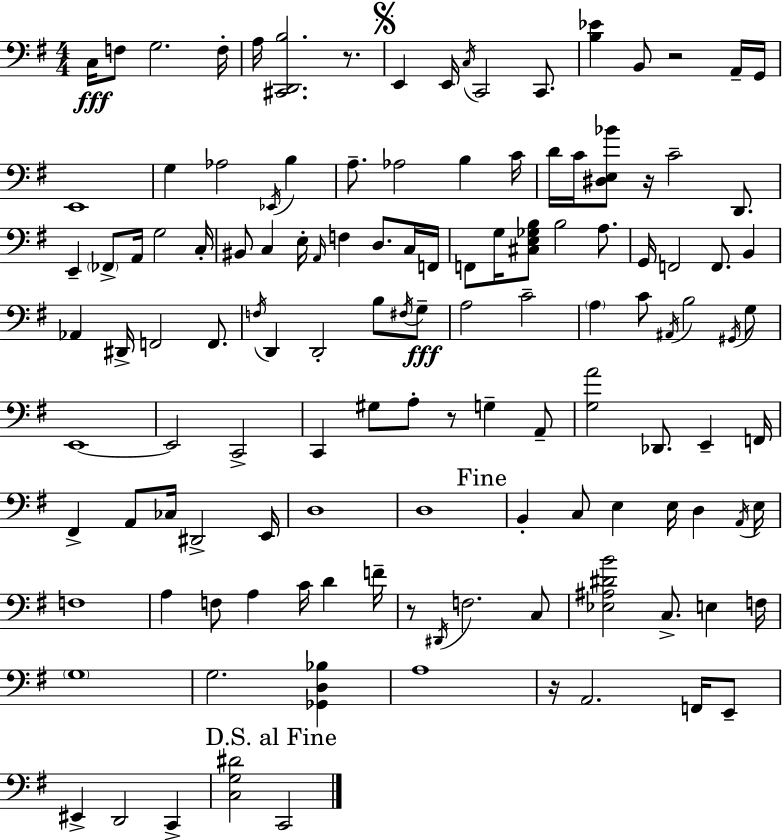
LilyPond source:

{
  \clef bass
  \numericTimeSignature
  \time 4/4
  \key g \major
  c16\fff f8 g2. f16-. | a16 <cis, d, b>2. r8. | \mark \markup { \musicglyph "scripts.segno" } e,4 e,16 \acciaccatura { c16 } c,2 c,8. | <b ees'>4 b,8 r2 a,16-- g,16 | \break e,1 | g4 aes2 \acciaccatura { ees,16 } b4 | a8.-- aes2 b4 c'16 | d'16 c'16 <dis e bes'>8 r16 c'2-- d,8. | \break e,4-- \parenthesize fes,8-> a,16 g2 c16-. | bis,8 c4 e16-. \grace { a,16 } f4 d8. c16 f,16 | f,8 g16 <cis e ges b>8 b2 a8. | g,16 f,2 f,8. b,4 | \break aes,4 dis,16-> f,2 f,8. | \acciaccatura { f16 } d,4 d,2-. b8 \acciaccatura { fis16 } g8--\fff | a2 c'2-- | \parenthesize a4 c'8 \acciaccatura { ais,16 } b2 \acciaccatura { gis,16 } g8 | \break e,1~ | e,2 c,2-> | c,4 gis8 a8-. r8 g4-- a,8-- | <g a'>2 des,8. e,4-- f,16 | \break fis,4-> a,8 ces16 dis,2-> e,16 | d1 | d1 | \once \override Score.RehearsalMark.break-visibility = #begin-of-line-invisible \once \override Score.RehearsalMark.self-alignment-X = #RIGHT \mark "Fine" b,4-. c8 e4 e16 d4 \acciaccatura { a,16 } e16 | \break f1 | a4 f8 a4 c'16 d'4 f'16-- | r8 \acciaccatura { dis,16 } f2. c8 | <ees ais dis' b'>2 c8.-> e4 f16 | \break \parenthesize g1 | g2. <ges, d bes>4 | a1 | r16 a,2. f,16 e,8-- | \break eis,4-> d,2 c,4-> | <c g dis'>2 c,2 | \once \override Score.RehearsalMark.break-visibility = #begin-of-line-invisible \once \override Score.RehearsalMark.self-alignment-X = #RIGHT \mark "D.S. al Fine" \bar "|."
}